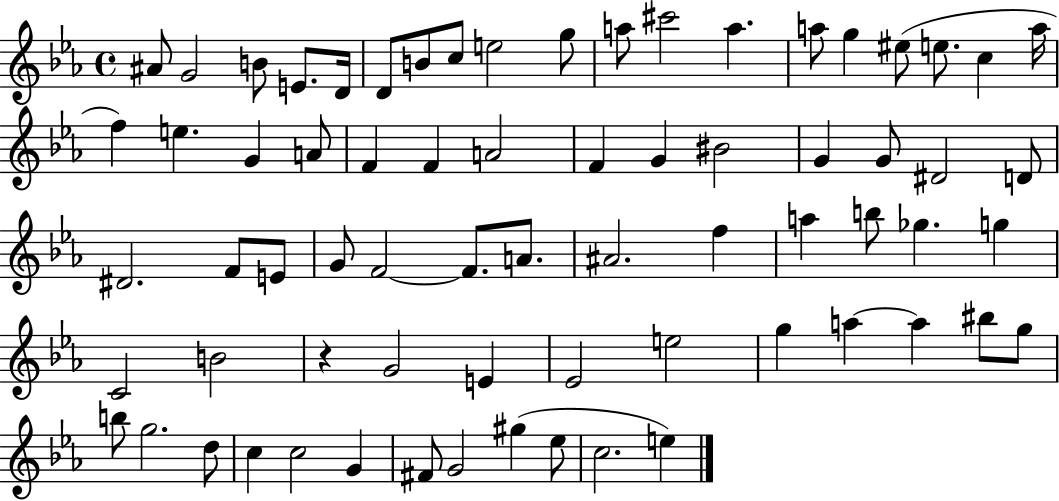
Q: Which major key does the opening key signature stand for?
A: Eb major